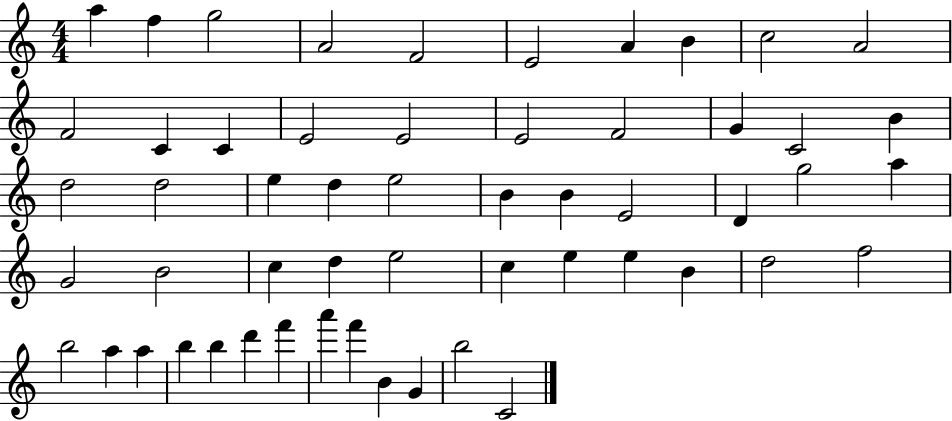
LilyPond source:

{
  \clef treble
  \numericTimeSignature
  \time 4/4
  \key c \major
  a''4 f''4 g''2 | a'2 f'2 | e'2 a'4 b'4 | c''2 a'2 | \break f'2 c'4 c'4 | e'2 e'2 | e'2 f'2 | g'4 c'2 b'4 | \break d''2 d''2 | e''4 d''4 e''2 | b'4 b'4 e'2 | d'4 g''2 a''4 | \break g'2 b'2 | c''4 d''4 e''2 | c''4 e''4 e''4 b'4 | d''2 f''2 | \break b''2 a''4 a''4 | b''4 b''4 d'''4 f'''4 | a'''4 f'''4 b'4 g'4 | b''2 c'2 | \break \bar "|."
}